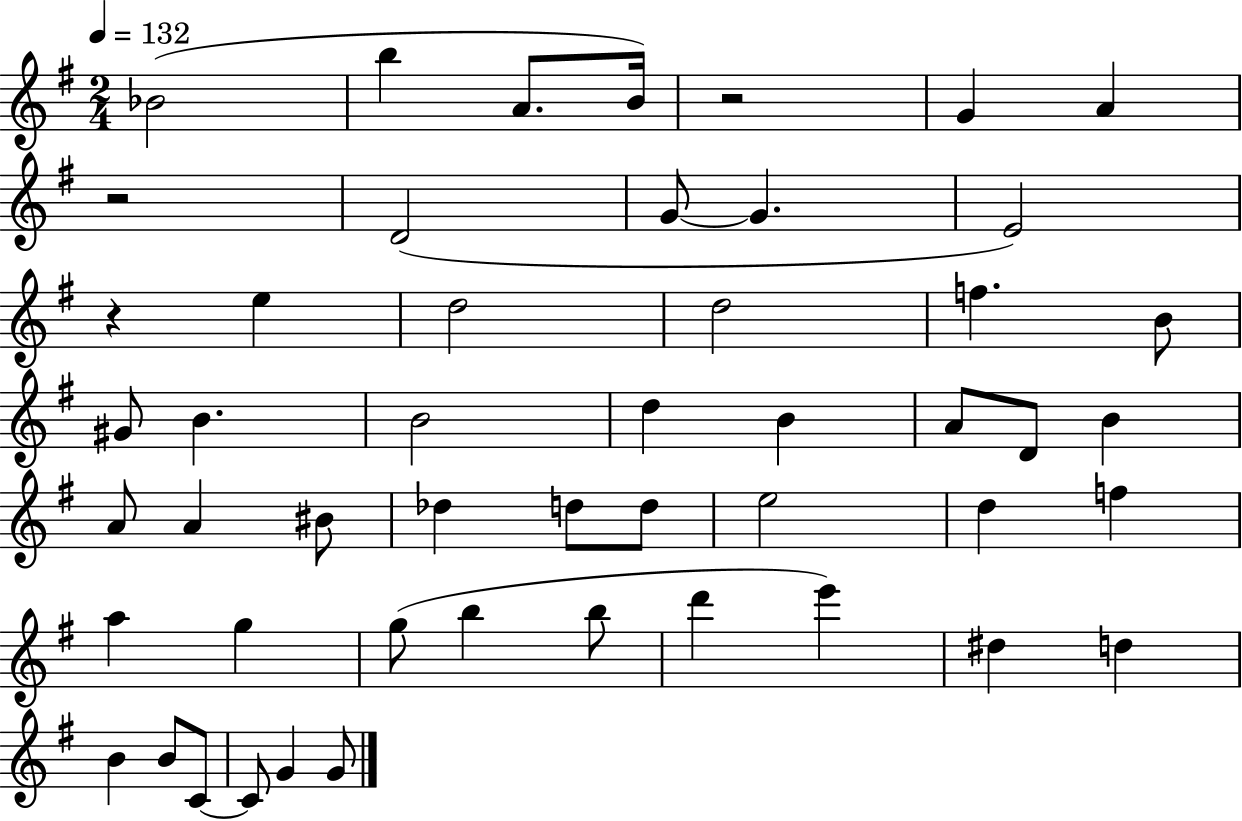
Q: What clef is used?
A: treble